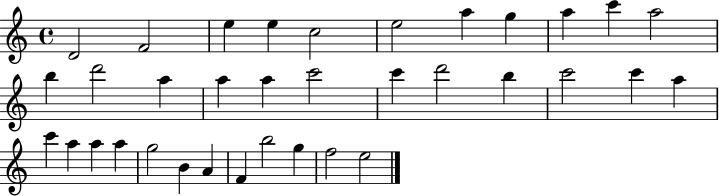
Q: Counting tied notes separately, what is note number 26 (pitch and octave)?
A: A5